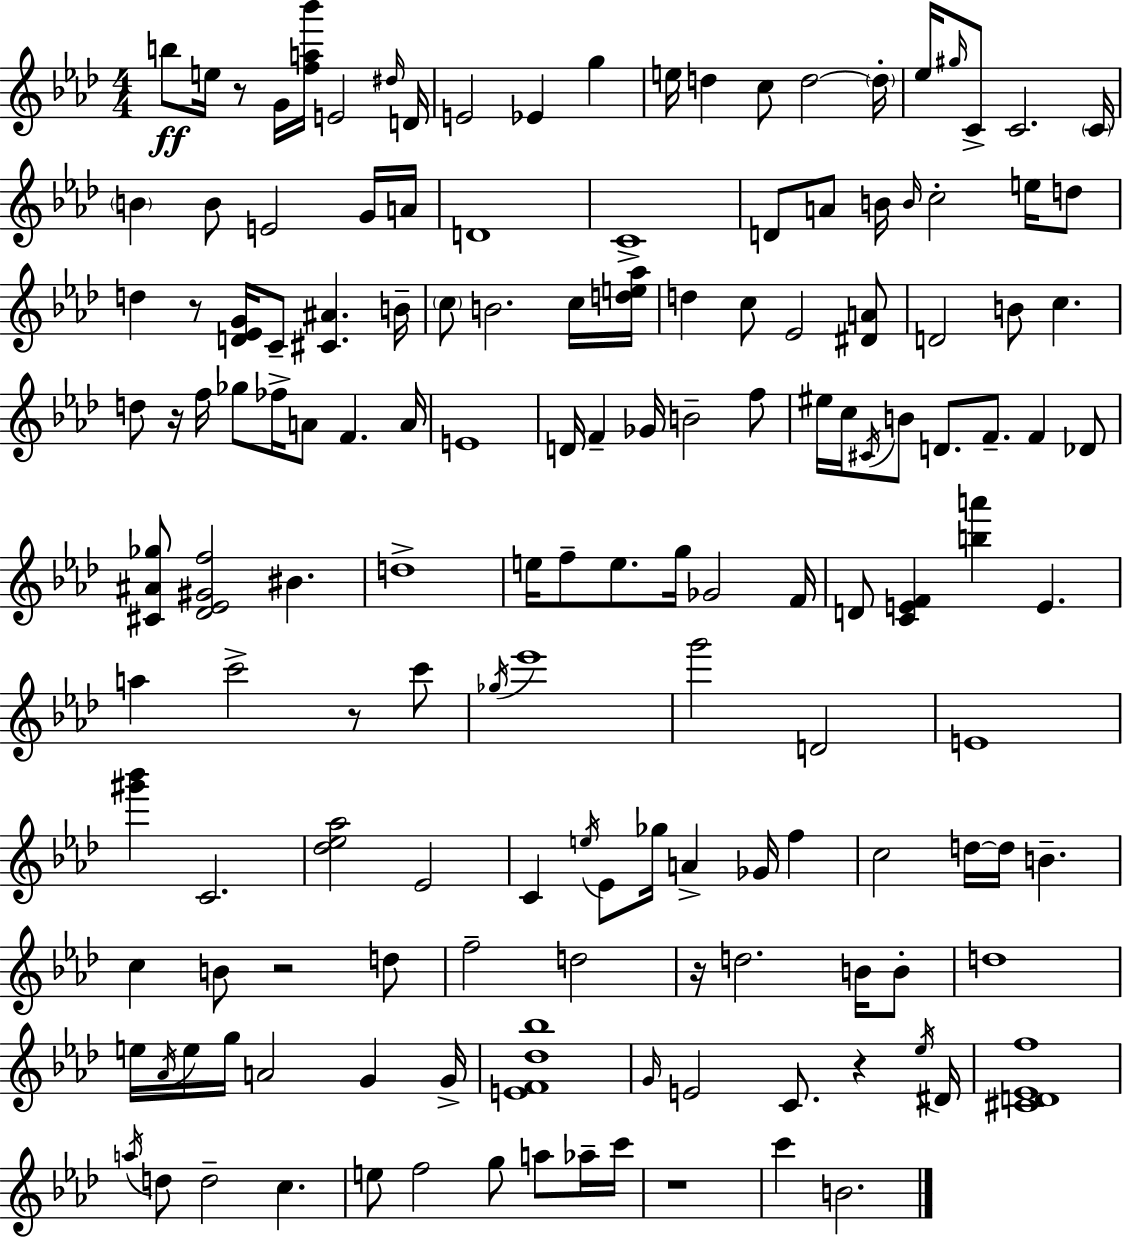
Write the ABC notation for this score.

X:1
T:
M:4/4
L:1/8
K:Ab
!ff!=b =e/2 z G/2 [f=a_b']/2 =E4 {^d/2} =D/2 | =E4 _E2 g2 | =e/2 =d2 c =d4- .=d/2 | e/2 {^g/2} !accent!C C6 C/2 |
=B2 =B =E4 G/2 =A/2 | =D8 | !accent!C8 | =D =A =B/2 {=B/2} .c4 =e/2 =d |
=d2 z [=DEG]/2 !tenuto!C [^C^A]3 !tenuto!=B/2 | c =B6 c/2 [=d=ea]/2 | =d2 c E4 [^D=A] | =D4 =B c3 |
=d z/2 f/2 _g !accent!_f/2 =A =F3 =A/2 | =E8 | =D/2 !tenuto!F2 _G/2 !tenuto!=B4 f | ^e/2 c/2 {/^C/2} =B =D3/2 !tenuto!F3/2 F2 _D |
[^C^A_g] [DE^Gf]4 ^B3 | !accent!=d8 | =e/2 !tenuto!f =e3/2 g/2 _G4 F/2 | =D [C=EF]2 [=b=a']2 =E3 |
=a2 !accent!c'4 z c' | {/_g/2} e'8 | g'4 =D4 | =E8 |
[^g'b']2 C6 | [dea]4 E4 | C2 {/=e/2} _E _g/2 !accent!=A2 _G/2 f2 | c4 =d/2- =d/2 !tenuto!=B3 |
c2 =B z4 =d | !tenuto!f4 =d4 | z/2 =d6 =B/2 .=B | =d8 |
=e/2 {/A/2} =e/2 g/2 =A4 G2 !accent!G/2 | [=EFdb]8 | {G/2} =E4 C3/2 z2 {/_e/2} ^D/2 | [^C=DEf]8 |
{/=a/2} =d !tenuto!=d4 c3 | =e f4 g =a !tenuto!_a/2 c'/2 | z8 | c'2 =B6 |]